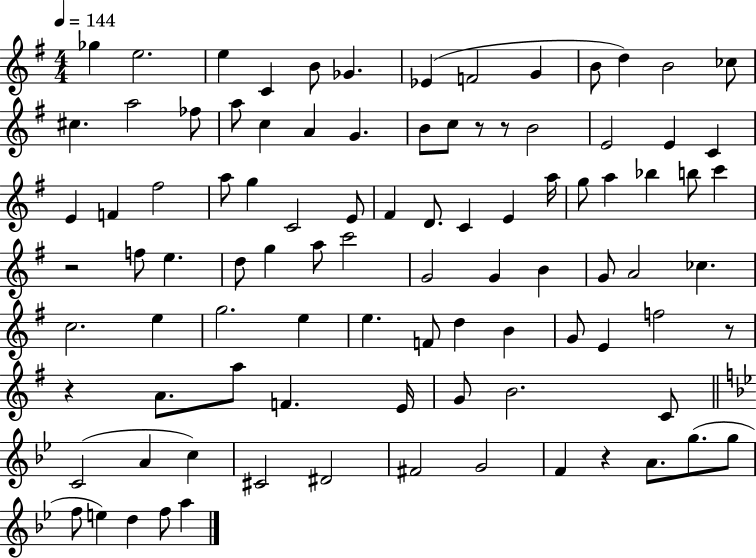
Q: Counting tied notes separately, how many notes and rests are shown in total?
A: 95